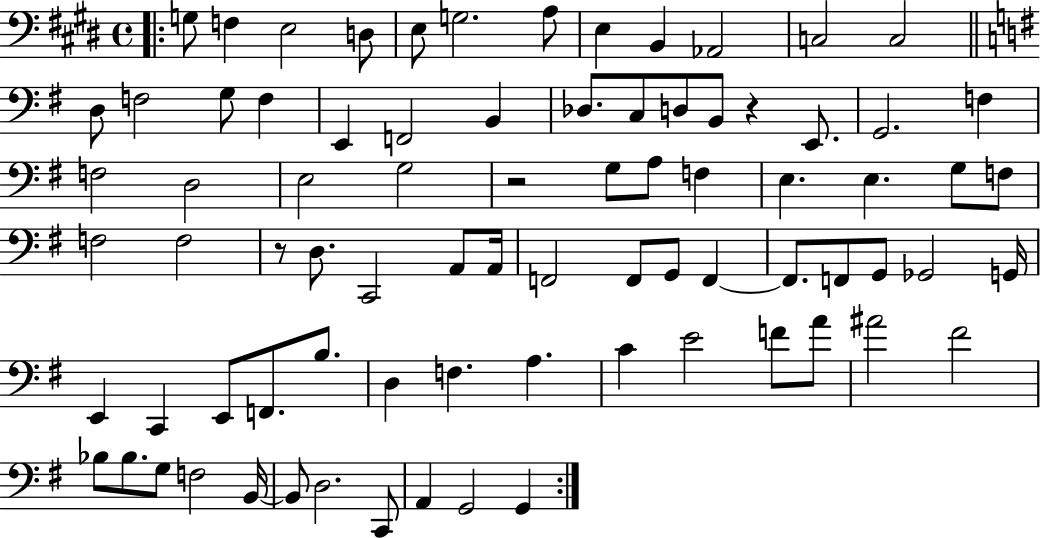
X:1
T:
M:C
L:1/8
K:E clef=bass
|: =G, =F,2 E,4 =D, | E, =G,6 A, | E,2 B,,2 _A,,4 | =C,4 =C,4 ||
K:G clef=bass
D, =F,4 G, =F,2 | E,,2 =F,,4 B,,2 | _D,3/2 C, =D, B,, z2 E,,3/2 | G,,6 =F,2 |
=F,4 D,4 | E,4 G,4 | z4 G, A, =F,2 | E,3 E,3 G, =F, |
=F,4 =F,4 | z D,3/2 C,,4 A,, A,,/2 | =F,,4 =F,, G,, =F,,2- | =F,,3/2 =F,, G,, _G,,4 =G,,/2 |
E,,2 C,,2 E,, =F,,3/2 B,3/2 | D,2 =F,3 A,3 | C2 E4 =F A | ^A4 F4 |
_B, _B,3/2 G, =F,4 =B,,/2- | B,, D,6 C,, | A,,2 G,,4 G,,2 :|